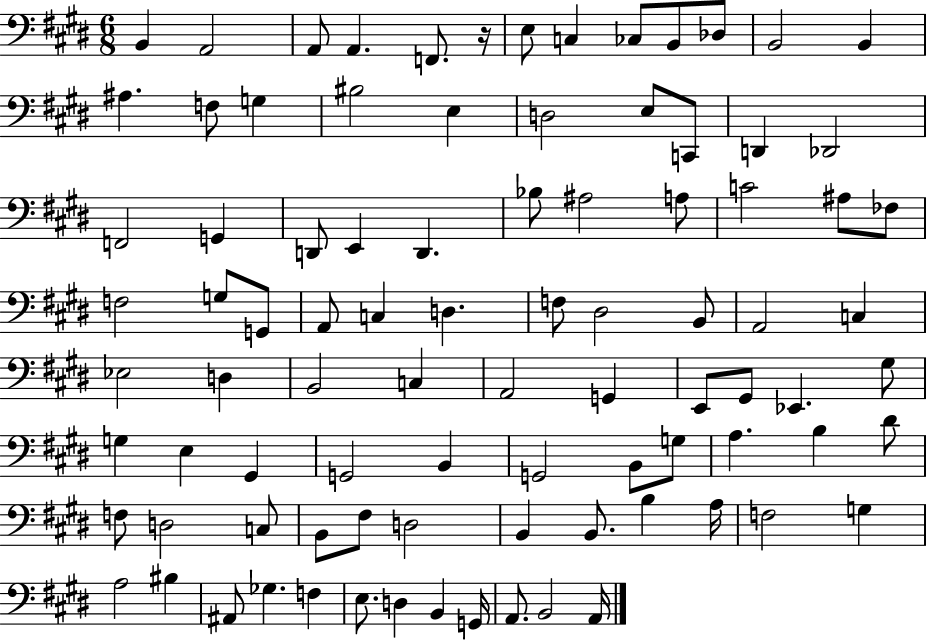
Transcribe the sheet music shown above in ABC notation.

X:1
T:
M:6/8
L:1/8
K:E clef=bass
B,,2 A,,4 | A,, A,,3 =F,,3/2 z/2 | E, =C,2 _C, B,, _D, | B,,4 B,,2 |
^A,3 =F, =G,2 | ^B,4 E,2 | =D,4 E, =C,, | =D,,2 _D,,4 |
=F,,4 =G,,2 | =D,, E,,2 =D,,3 | _B, ^A,4 =A, | =C4 ^A, _F, |
=F,4 =G, =G,, | A,, =C,2 =D,3 | =F, D,4 B,, | A,,4 =C,2 |
_E,4 =D,2 | B,,4 =C,2 | A,,4 =G,,2 | E,, G,, _E,,3 G, |
=G,2 E,2 ^G,,2 | =G,,4 B,,2 | =G,,4 B,, =G, | A,3 B,2 D |
=F, =D,4 =C, | B,, F, =D,4 | B,,2 B,,3/2 B,2 A,/2 | =F,4 =G,2 |
A,4 ^B,2 | ^A,, _G,3 =F,2 | E,3/2 =D,2 B,,2 =G,,/2 | A,,3/2 B,,4 A,,/2 |]